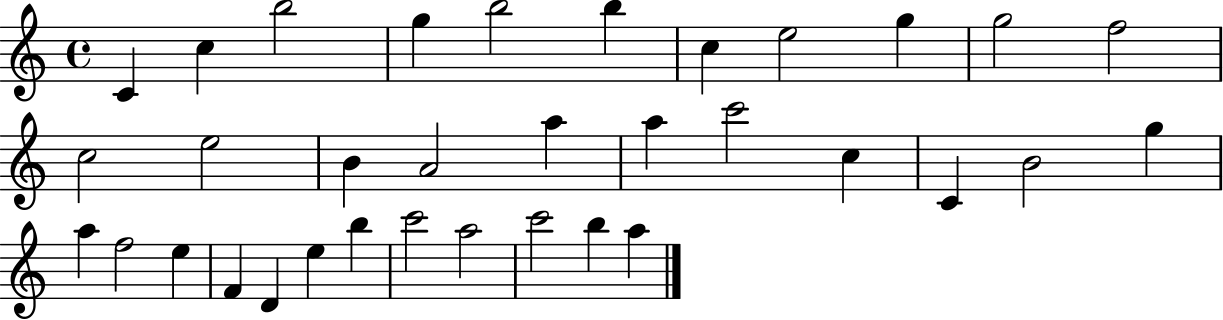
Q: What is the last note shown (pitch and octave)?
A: A5